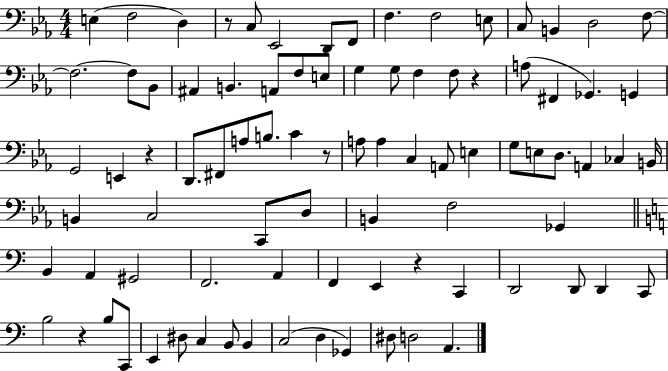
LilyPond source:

{
  \clef bass
  \numericTimeSignature
  \time 4/4
  \key ees \major
  e4( f2 d4) | r8 c8 ees,2 d,8 f,8 | f4. f2 e8 | c8 b,4 d2 f8~ | \break f2.~ f8 bes,8 | ais,4 b,4. a,8 f8 e8 | g4 g8 f4 f8 r4 | a8( fis,4 ges,4.) g,4 | \break g,2 e,4 r4 | d,8. fis,8 a8 b8. c'4 r8 | a8 a4 c4 a,8 e4 | g8 e8 d8. a,4 ces4 b,16 | \break b,4 c2 c,8 d8 | b,4 f2 ges,4 | \bar "||" \break \key a \minor b,4 a,4 gis,2 | f,2. a,4 | f,4 e,4 r4 c,4 | d,2 d,8 d,4 c,8 | \break b2 r4 b8 c,8 | e,4 dis8 c4 b,8 b,4 | c2( d4 ges,4) | dis8 d2 a,4. | \break \bar "|."
}